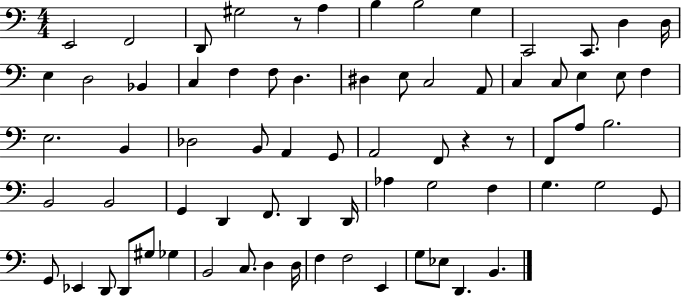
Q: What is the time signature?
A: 4/4